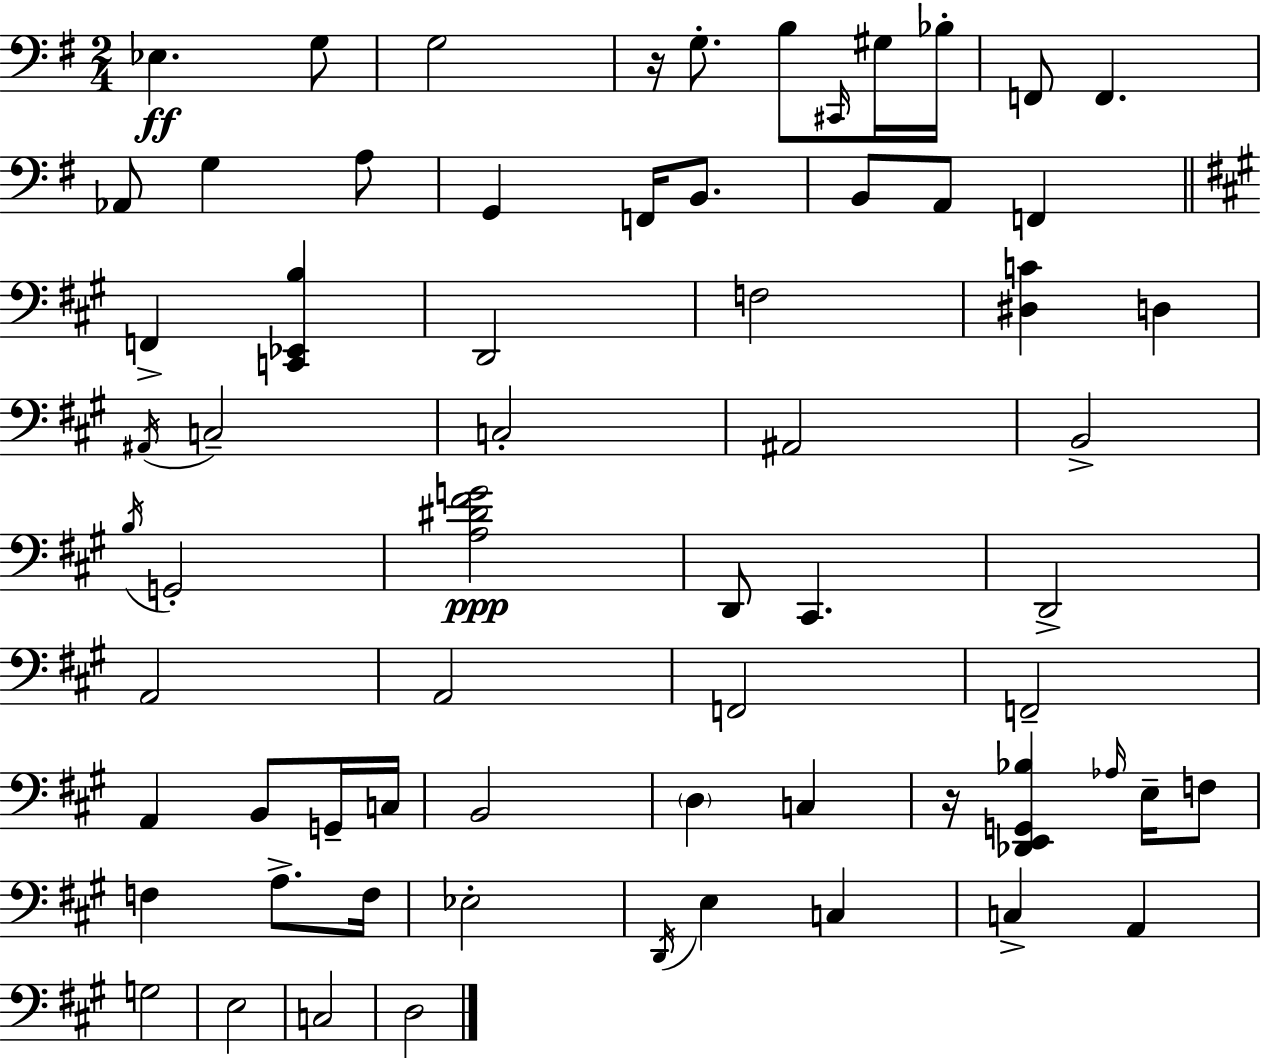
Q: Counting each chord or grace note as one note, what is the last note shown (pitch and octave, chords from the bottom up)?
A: D3